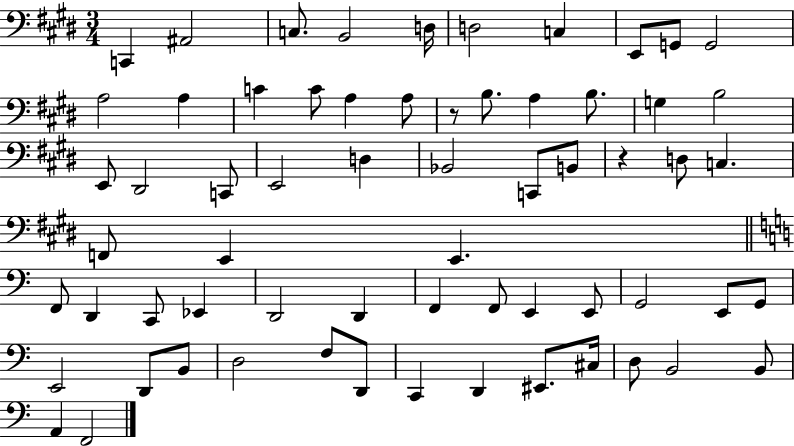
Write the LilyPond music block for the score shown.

{
  \clef bass
  \numericTimeSignature
  \time 3/4
  \key e \major
  c,4 ais,2 | c8. b,2 d16 | d2 c4 | e,8 g,8 g,2 | \break a2 a4 | c'4 c'8 a4 a8 | r8 b8. a4 b8. | g4 b2 | \break e,8 dis,2 c,8 | e,2 d4 | bes,2 c,8 b,8 | r4 d8 c4. | \break f,8 e,4 e,4. | \bar "||" \break \key a \minor f,8 d,4 c,8 ees,4 | d,2 d,4 | f,4 f,8 e,4 e,8 | g,2 e,8 g,8 | \break e,2 d,8 b,8 | d2 f8 d,8 | c,4 d,4 eis,8. cis16 | d8 b,2 b,8 | \break a,4 f,2 | \bar "|."
}